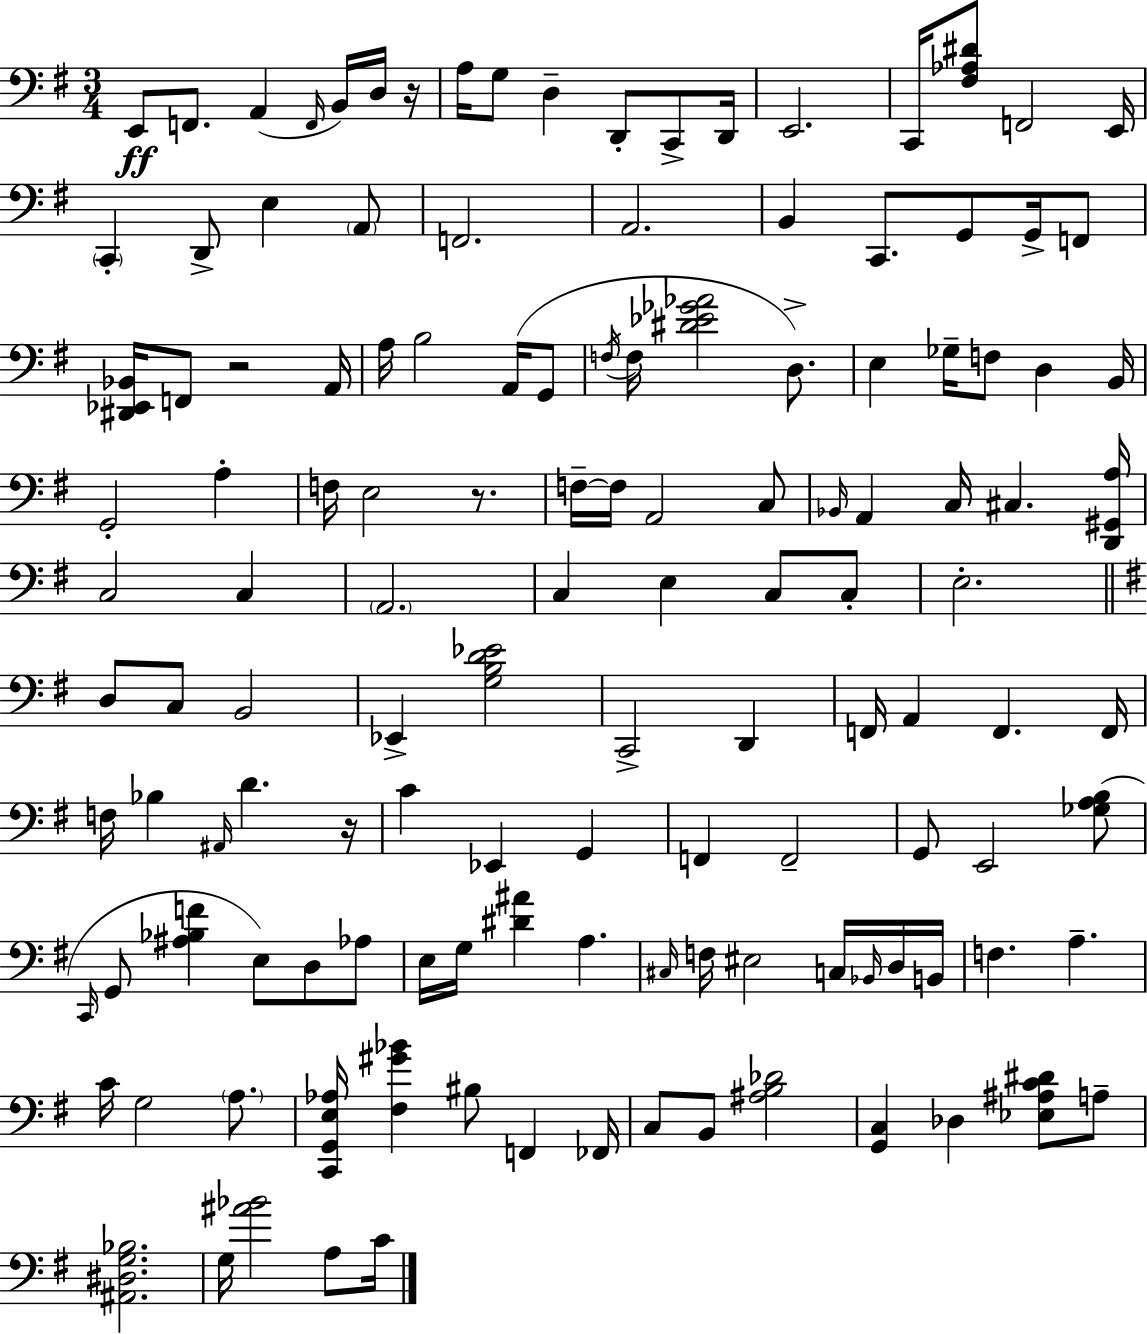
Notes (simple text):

E2/e F2/e. A2/q {F2/s} B2/s D3/s R/s A3/s G3/e D3/q D2/e C2/e D2/s E2/h. C2/s [F#3,Ab3,D#4]/e F2/h E2/s C2/q D2/e E3/q A2/e F2/h. A2/h. B2/q C2/e. G2/e G2/s F2/e [D#2,Eb2,Bb2]/s F2/e R/h A2/s A3/s B3/h A2/s G2/e {F3/s} F3/s [D#4,Eb4,Gb4,Ab4]/h D3/e. E3/q Gb3/s F3/e D3/q B2/s G2/h A3/q F3/s E3/h R/e. F3/s F3/s A2/h C3/e {Bb2/s} A2/q C3/s C#3/q. [D2,G#2,A3]/s C3/h C3/q A2/h. C3/q E3/q C3/e C3/e E3/h. D3/e C3/e B2/h Eb2/q [G3,B3,D4,Eb4]/h C2/h D2/q F2/s A2/q F2/q. F2/s F3/s Bb3/q {A#2/s} D4/q. R/s C4/q Eb2/q G2/q F2/q F2/h G2/e E2/h [Gb3,A3,B3]/e {C2/s} G2/e [A#3,Bb3,F4]/q E3/e D3/e Ab3/e E3/s G3/s [D#4,A#4]/q A3/q. {C#3/s} F3/s E#3/h C3/s {Bb2/s} D3/s B2/s F3/q. A3/q. C4/s G3/h A3/e. [C2,G2,E3,Ab3]/s [F#3,G#4,Bb4]/q B#3/e F2/q Fb2/s C3/e B2/e [A#3,B3,Db4]/h [G2,C3]/q Db3/q [Eb3,A#3,C4,D#4]/e A3/e [A#2,D#3,G3,Bb3]/h. G3/s [A#4,Bb4]/h A3/e C4/s